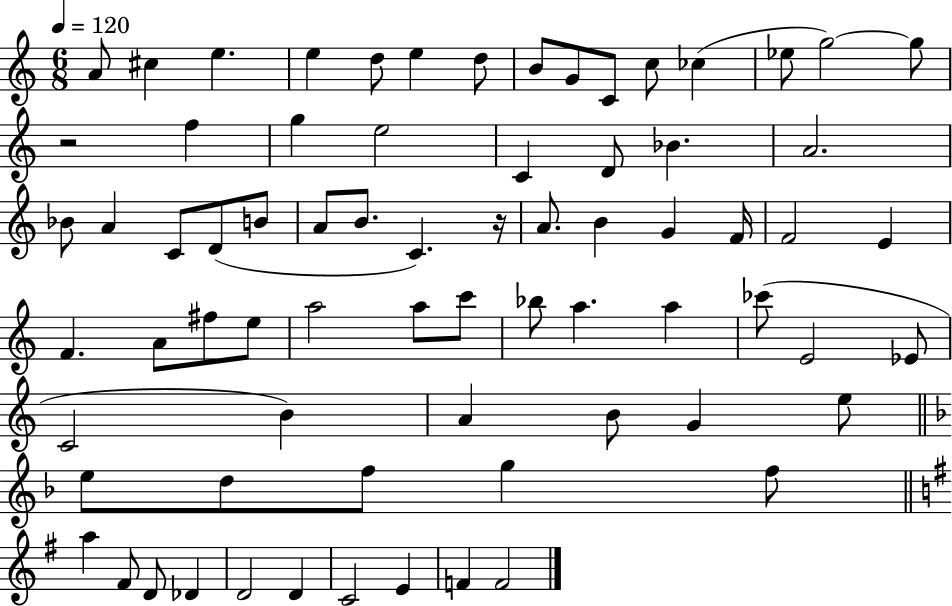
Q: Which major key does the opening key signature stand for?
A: C major